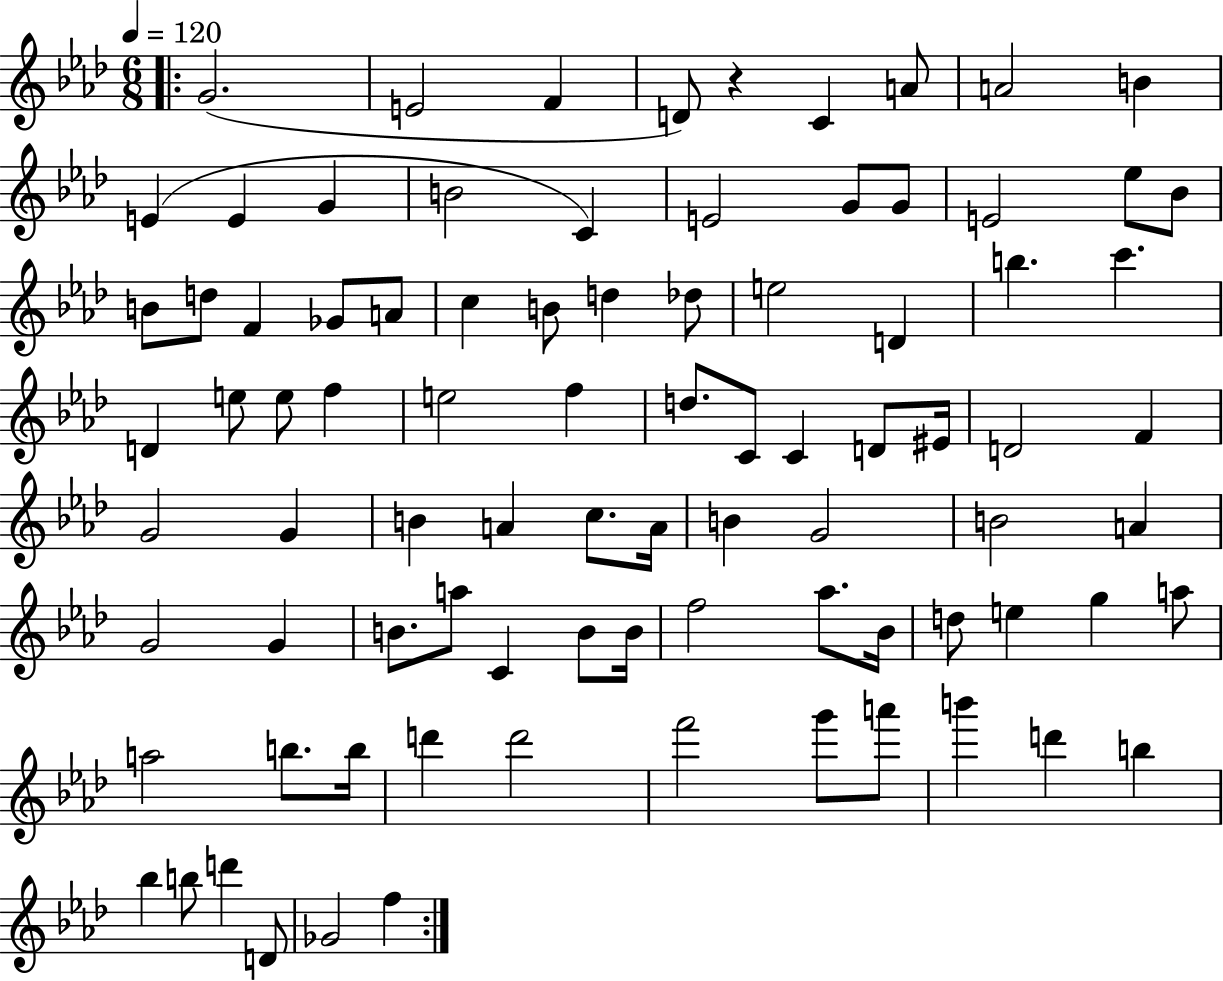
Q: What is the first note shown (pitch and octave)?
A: G4